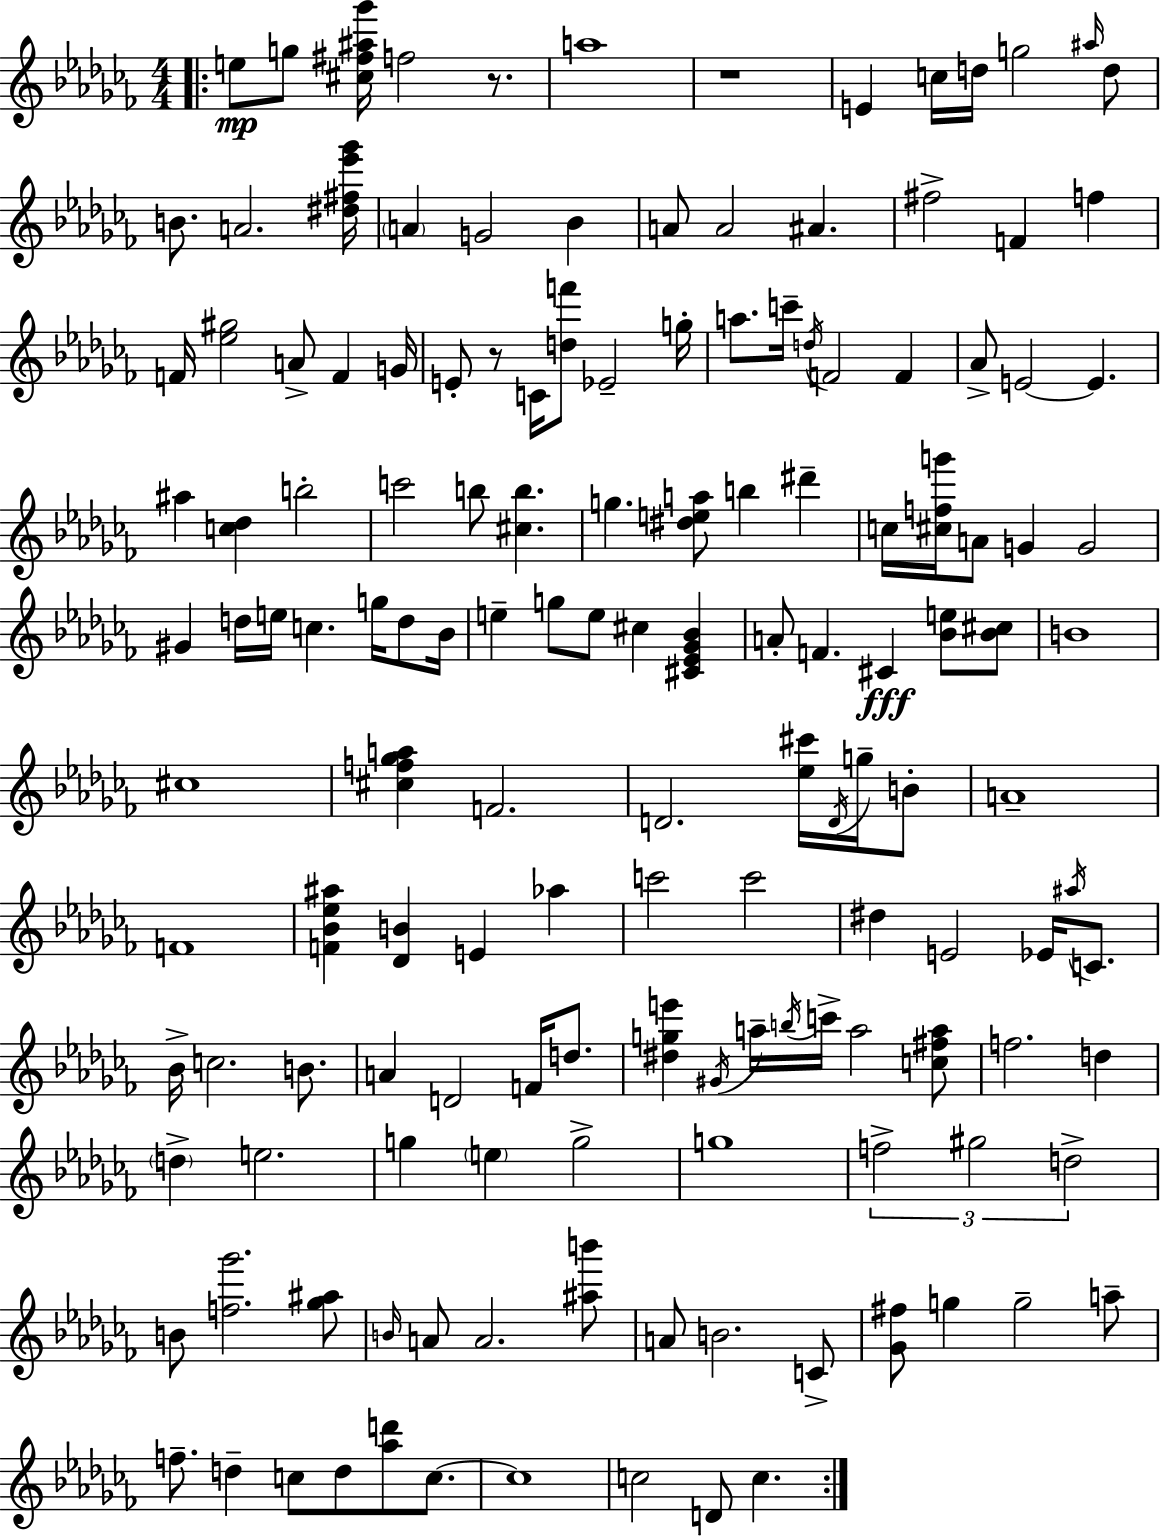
{
  \clef treble
  \numericTimeSignature
  \time 4/4
  \key aes \minor
  \repeat volta 2 { \bar ".|:" e''8\mp g''8 <cis'' fis'' ais'' ges'''>16 f''2 r8. | a''1 | r1 | e'4 c''16 d''16 g''2 \grace { ais''16 } d''8 | \break b'8. a'2. <dis'' fis'' ees''' ges'''>16 | \parenthesize a'4 g'2 bes'4 | a'8 a'2 ais'4. | fis''2-> f'4 f''4 | \break f'16 <ees'' gis''>2 a'8-> f'4 g'16 | e'8-. r8 c'16 <d'' f'''>8 ees'2-- g''16-. | a''8. c'''16-- \acciaccatura { d''16 } f'2 f'4 | aes'8-> e'2~ e'4. | \break ais''4 <c'' des''>4 b''2-. | c'''2 b''8 <cis'' b''>4. | g''4. <dis'' e'' a''>8 b''4 dis'''4-- | c''16 <cis'' f'' g'''>16 a'8 g'4 g'2 | \break gis'4 d''16 e''16 c''4. g''16 d''8 bes'16 | e''4-- g''8 e''8 cis''4 <cis' ees' ges' bes'>4 | a'8-. f'4. cis'4\fff <bes' e''>8 <bes' cis''>8 | b'1 | \break cis''1 | <cis'' f'' ges'' a''>4 f'2. | d'2. <ees'' cis'''>16 \acciaccatura { d'16 } g''16-- b'8-. | a'1-- | \break f'1 | <f' bes' ees'' ais''>4 <des' b'>4 e'4 aes''4 | c'''2 c'''2 | dis''4 e'2 ees'16 \acciaccatura { ais''16 } c'8. | \break bes'16-> c''2. b'8. | a'4 d'2 f'16 d''8. | <dis'' g'' e'''>4 \acciaccatura { gis'16 } a''16-- \acciaccatura { b''16 } c'''16-> a''2 <c'' fis'' a''>8 | f''2. d''4 | \break \parenthesize d''4-> e''2. | g''4 \parenthesize e''4 g''2-> | g''1 | \tuplet 3/2 { f''2-> gis''2 d''2-> } | \break b'8 <f'' ges'''>2. <ges'' ais''>8 | \grace { b'16 } a'8 a'2. <ais'' b'''>8 | a'8 b'2. c'8-> | <ges' fis''>8 g''4 g''2-- a''8-- | \break f''8.-- d''4-- c''8 d''8 <aes'' d'''>8 c''8.~ | c''1 | c''2 d'8 c''4. | }
}